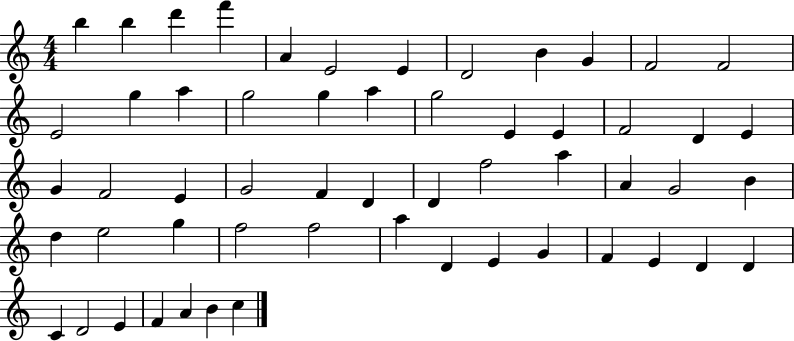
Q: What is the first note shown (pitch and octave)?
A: B5